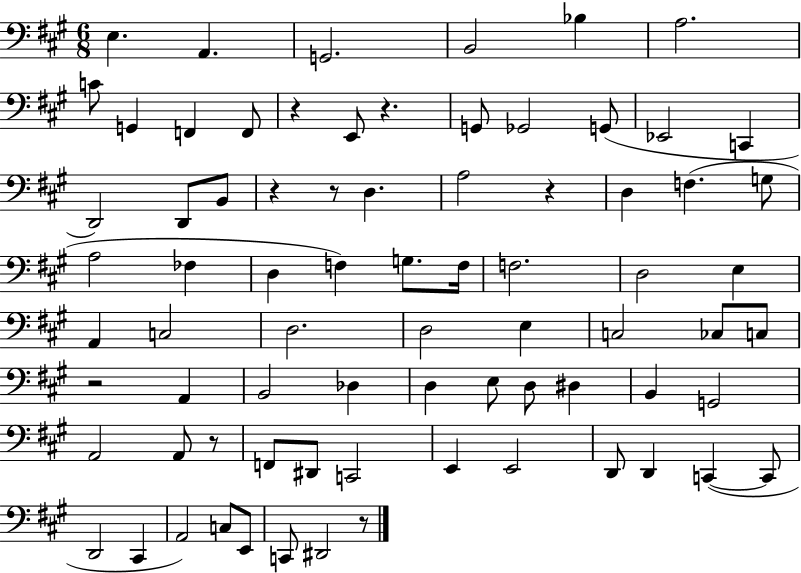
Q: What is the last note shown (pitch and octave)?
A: D#2